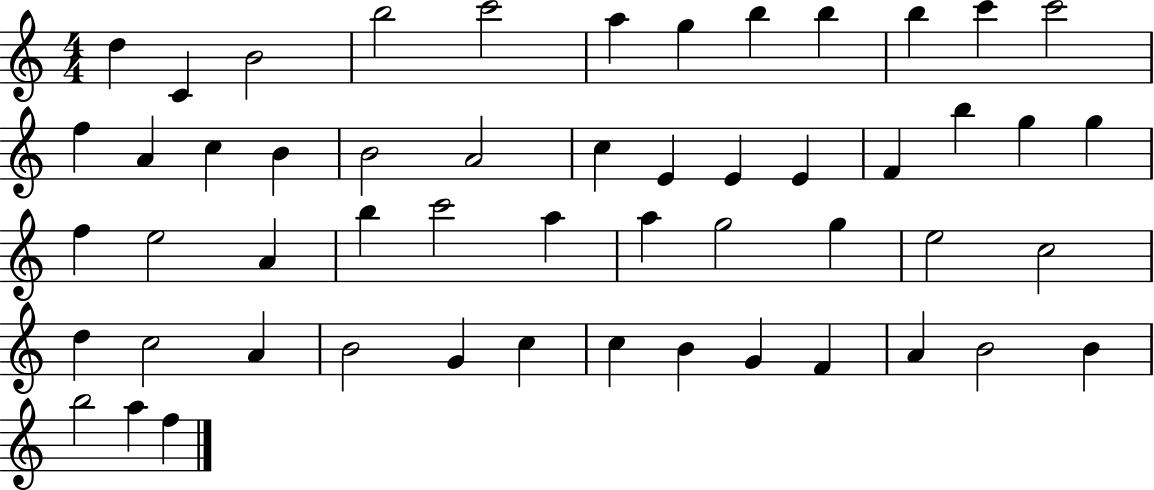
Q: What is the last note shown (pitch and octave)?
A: F5